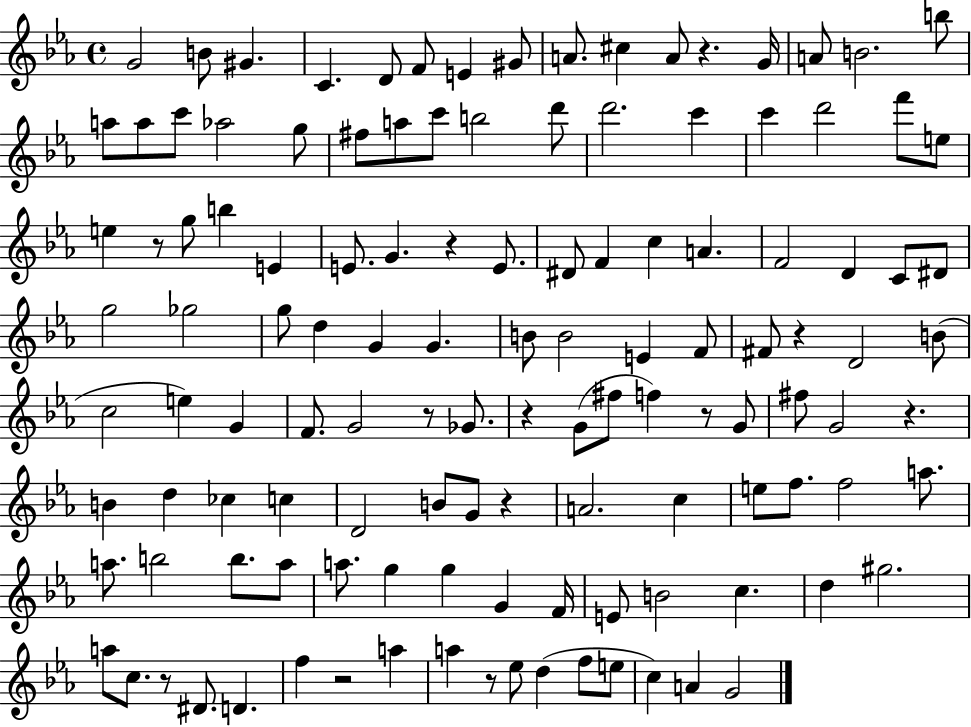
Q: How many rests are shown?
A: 12